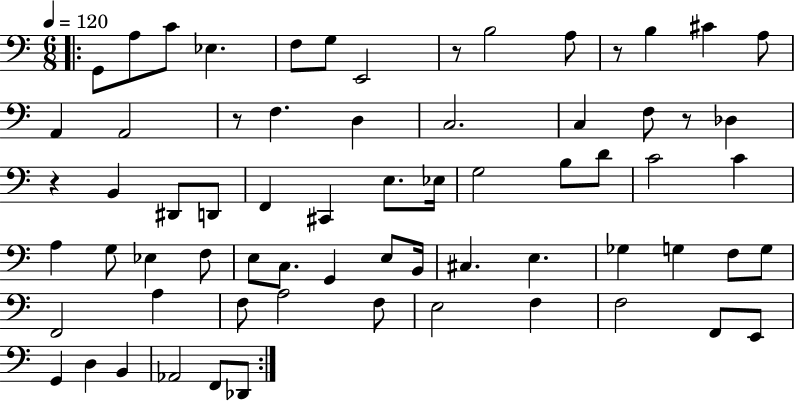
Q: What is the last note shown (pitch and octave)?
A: Db2